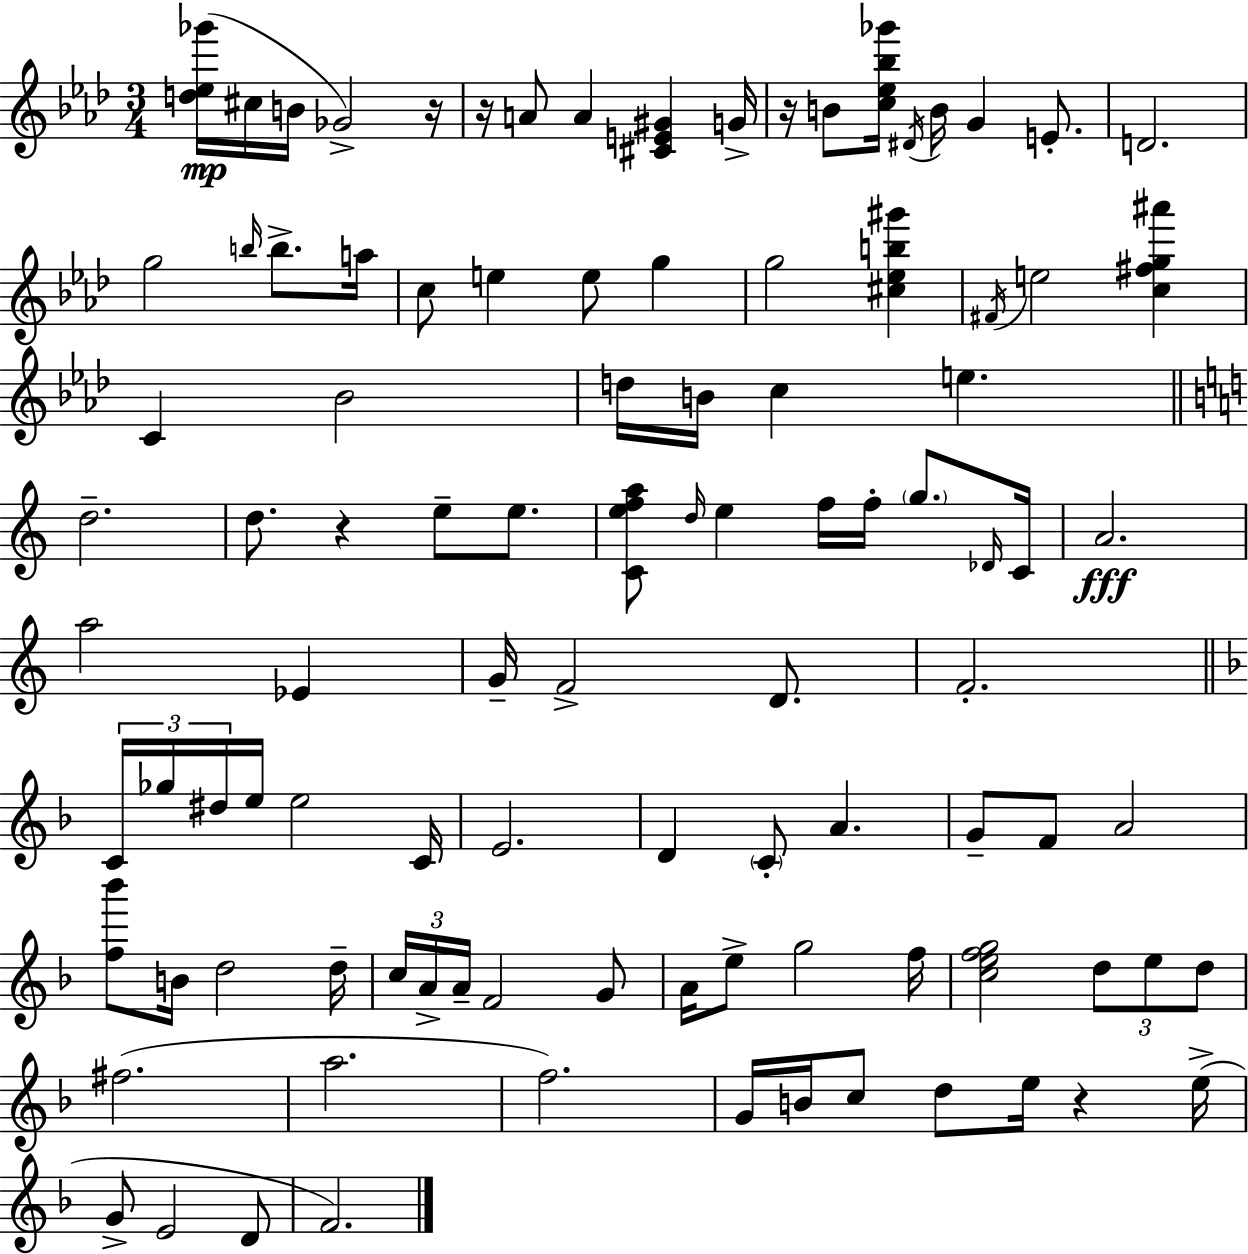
{
  \clef treble
  \numericTimeSignature
  \time 3/4
  \key f \minor
  <d'' ees'' ges'''>16(\mp cis''16 b'16 ges'2->) r16 | r16 a'8 a'4 <cis' e' gis'>4 g'16-> | r16 b'8 <c'' ees'' bes'' ges'''>16 \acciaccatura { dis'16 } b'16 g'4 e'8.-. | d'2. | \break g''2 \grace { b''16 } b''8.-> a''16 | c''8 e''4 e''8 g''4 | g''2 <cis'' ees'' b'' gis'''>4 | \acciaccatura { fis'16 } e''2 <c'' fis'' g'' ais'''>4 | \break c'4 bes'2 | d''16 b'16 c''4 e''4. | \bar "||" \break \key c \major d''2.-- | d''8. r4 e''8-- e''8. | <c' e'' f'' a''>8 \grace { d''16 } e''4 f''16 f''16-. \parenthesize g''8. \grace { des'16 } c'16 | a'2.\fff | \break a''2 ees'4 | g'16-- f'2-> d'8. | f'2.-. | \bar "||" \break \key d \minor \tuplet 3/2 { c'16 ges''16 dis''16 } e''16 e''2 c'16 | e'2. | d'4 \parenthesize c'8-. a'4. | g'8-- f'8 a'2 | \break <f'' bes'''>8 b'16 d''2 d''16-- | \tuplet 3/2 { c''16 a'16-> a'16-- } f'2 g'8 | a'16 e''8-> g''2 f''16 | <c'' e'' f'' g''>2 \tuplet 3/2 { d''8 e''8 d''8 } | \break fis''2.( | a''2. | f''2.) | g'16 b'16 c''8 d''8 e''16 r4 e''16->( | \break g'8-> e'2 d'8 | f'2.) | \bar "|."
}